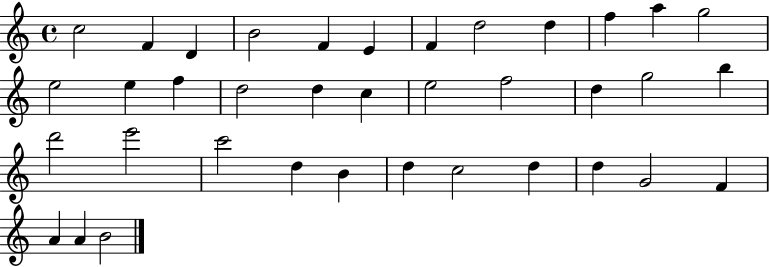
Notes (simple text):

C5/h F4/q D4/q B4/h F4/q E4/q F4/q D5/h D5/q F5/q A5/q G5/h E5/h E5/q F5/q D5/h D5/q C5/q E5/h F5/h D5/q G5/h B5/q D6/h E6/h C6/h D5/q B4/q D5/q C5/h D5/q D5/q G4/h F4/q A4/q A4/q B4/h